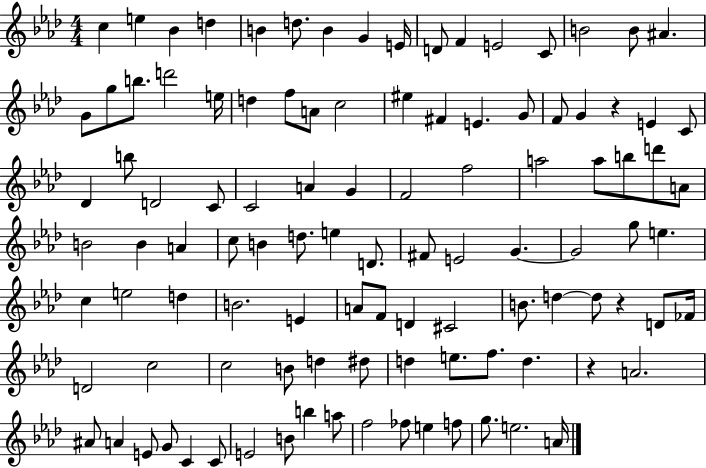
{
  \clef treble
  \numericTimeSignature
  \time 4/4
  \key aes \major
  c''4 e''4 bes'4 d''4 | b'4 d''8. b'4 g'4 e'16 | d'8 f'4 e'2 c'8 | b'2 b'8 ais'4. | \break g'8 g''8 b''8. d'''2 e''16 | d''4 f''8 a'8 c''2 | eis''4 fis'4 e'4. g'8 | f'8 g'4 r4 e'4 c'8 | \break des'4 b''8 d'2 c'8 | c'2 a'4 g'4 | f'2 f''2 | a''2 a''8 b''8 d'''8 a'8 | \break b'2 b'4 a'4 | c''8 b'4 d''8. e''4 d'8. | fis'8 e'2 g'4.~ | g'2 g''8 e''4. | \break c''4 e''2 d''4 | b'2. e'4 | a'8 f'8 d'4 cis'2 | b'8. d''4~ d''8 r4 d'8 fes'16 | \break d'2 c''2 | c''2 b'8 d''4 dis''8 | d''4 e''8. f''8. d''4. | r4 a'2. | \break ais'8 a'4 e'8 g'8 c'4 c'8 | e'2 b'8 b''4 a''8 | f''2 fes''8 e''4 f''8 | g''8. e''2. a'16 | \break \bar "|."
}